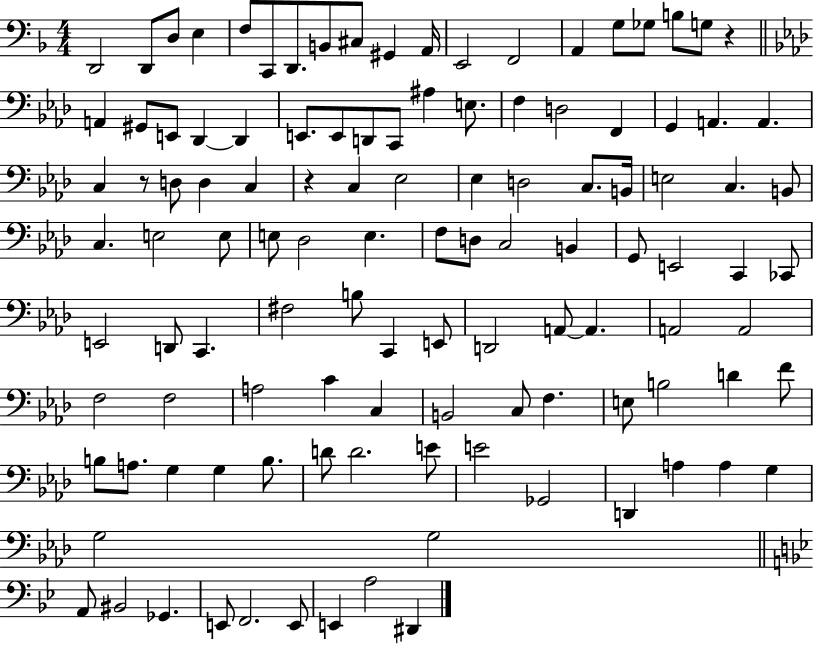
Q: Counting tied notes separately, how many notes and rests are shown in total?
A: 114